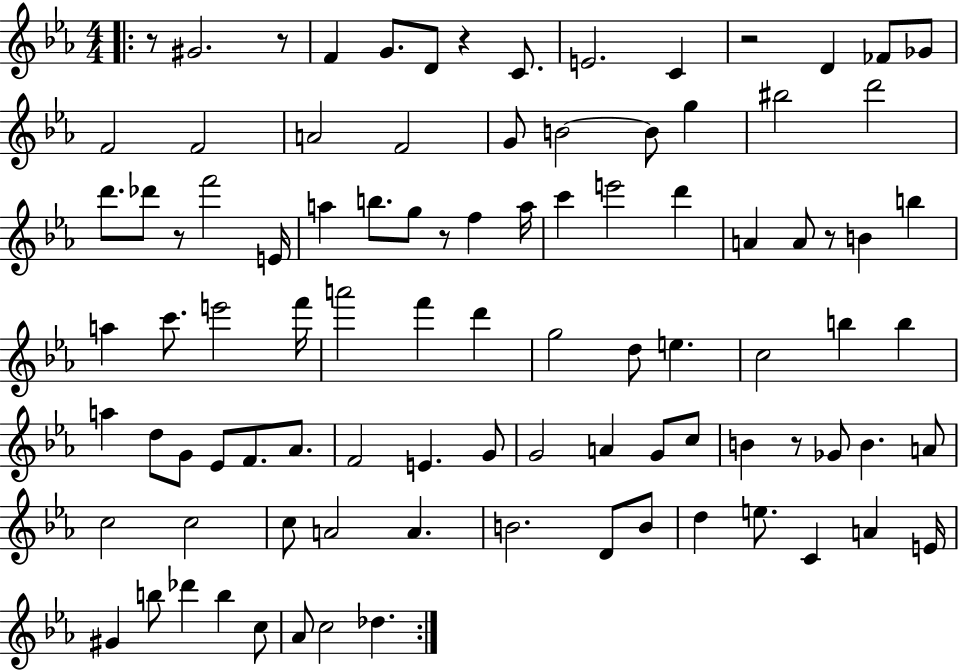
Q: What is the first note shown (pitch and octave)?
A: G#4